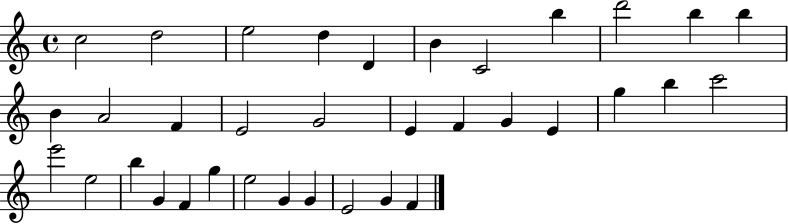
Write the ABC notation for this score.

X:1
T:
M:C
L:1/8
K:C
c4 d4 | e4 d2 D2 | B2 C4 b2 | d'4 b2 b2 |
B2 A4 F2 | E4 G4 | E2 F2 G2 E2 | g2 b2 c'4 |
e'4 e4 | b2 G2 F2 g2 | e4 G2 G2 | E4 G2 F2 |]